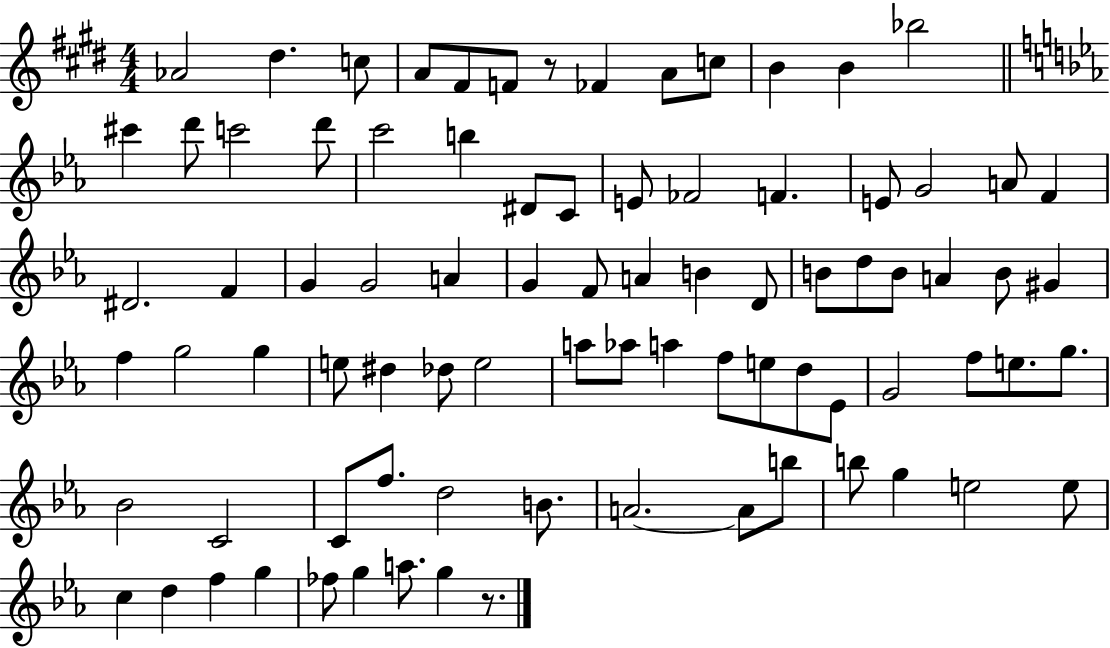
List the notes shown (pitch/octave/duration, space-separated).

Ab4/h D#5/q. C5/e A4/e F#4/e F4/e R/e Fb4/q A4/e C5/e B4/q B4/q Bb5/h C#6/q D6/e C6/h D6/e C6/h B5/q D#4/e C4/e E4/e Fb4/h F4/q. E4/e G4/h A4/e F4/q D#4/h. F4/q G4/q G4/h A4/q G4/q F4/e A4/q B4/q D4/e B4/e D5/e B4/e A4/q B4/e G#4/q F5/q G5/h G5/q E5/e D#5/q Db5/e E5/h A5/e Ab5/e A5/q F5/e E5/e D5/e Eb4/e G4/h F5/e E5/e. G5/e. Bb4/h C4/h C4/e F5/e. D5/h B4/e. A4/h. A4/e B5/e B5/e G5/q E5/h E5/e C5/q D5/q F5/q G5/q Fb5/e G5/q A5/e. G5/q R/e.